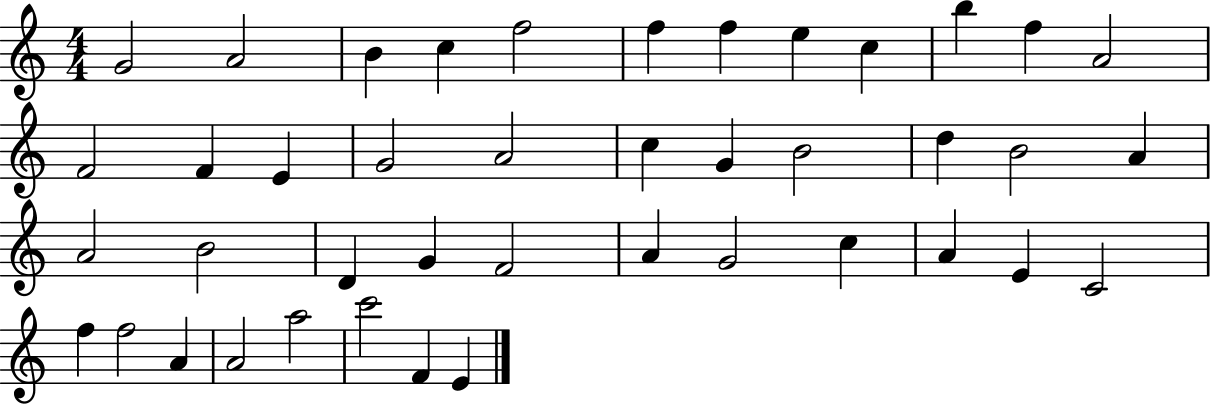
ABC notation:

X:1
T:
M:4/4
L:1/8
K:C
G4 A4 | B2 c2 f4 | f2 f2 e2 c2 | b2 f2 A4 |
F4 F2 E2 | G4 A4 | c2 G2 B4 | d2 B4 A2 |
A4 B4 | D2 G2 F4 | A2 G4 c2 | A2 E2 C4 |
f2 f4 A2 | A4 a4 | c'4 F2 E2 |]